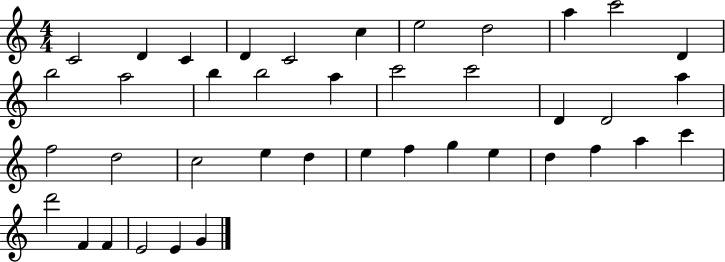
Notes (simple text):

C4/h D4/q C4/q D4/q C4/h C5/q E5/h D5/h A5/q C6/h D4/q B5/h A5/h B5/q B5/h A5/q C6/h C6/h D4/q D4/h A5/q F5/h D5/h C5/h E5/q D5/q E5/q F5/q G5/q E5/q D5/q F5/q A5/q C6/q D6/h F4/q F4/q E4/h E4/q G4/q